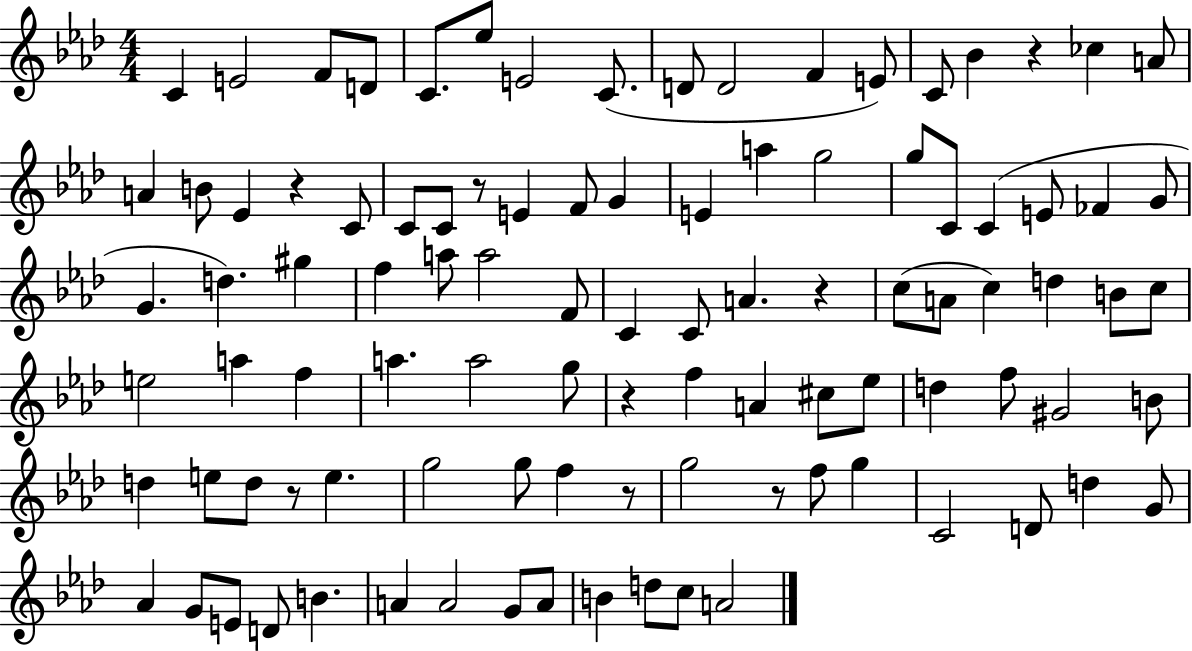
X:1
T:
M:4/4
L:1/8
K:Ab
C2 =E4 F =D | C3/2 e =E4 (C3/2 | =D =D4 F2 =E) | C B2 z2 _c2 =A |
=A2 =B E2 z2 C | C C z =E2 F G2 | =E2 =a2 g4 | g C (C2 =E _F2 G |
G3 =d3) ^g2 | f2 =a =a4 F | C2 C =A3 z2 | (c =A c2) =d2 =B c |
=e4 =a2 f2 | =a3 =a4 g | z2 f2 =A2 ^c e | =d2 f ^G4 =B |
=d2 =e =d z =e3 | g4 g f2 z | g4 z f g2 | C4 =D =d2 G |
A2 G =E =D =B3 | =A2 =A4 G =A | =B2 =d c =A4 |]